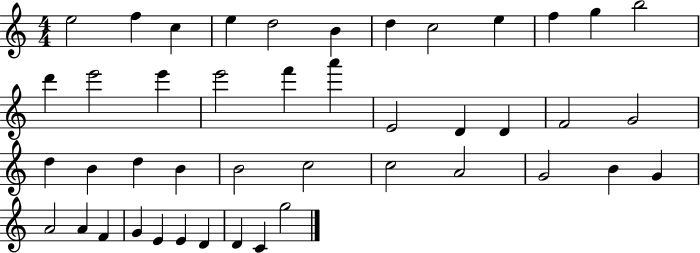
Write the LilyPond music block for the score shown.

{
  \clef treble
  \numericTimeSignature
  \time 4/4
  \key c \major
  e''2 f''4 c''4 | e''4 d''2 b'4 | d''4 c''2 e''4 | f''4 g''4 b''2 | \break d'''4 e'''2 e'''4 | e'''2 f'''4 a'''4 | e'2 d'4 d'4 | f'2 g'2 | \break d''4 b'4 d''4 b'4 | b'2 c''2 | c''2 a'2 | g'2 b'4 g'4 | \break a'2 a'4 f'4 | g'4 e'4 e'4 d'4 | d'4 c'4 g''2 | \bar "|."
}